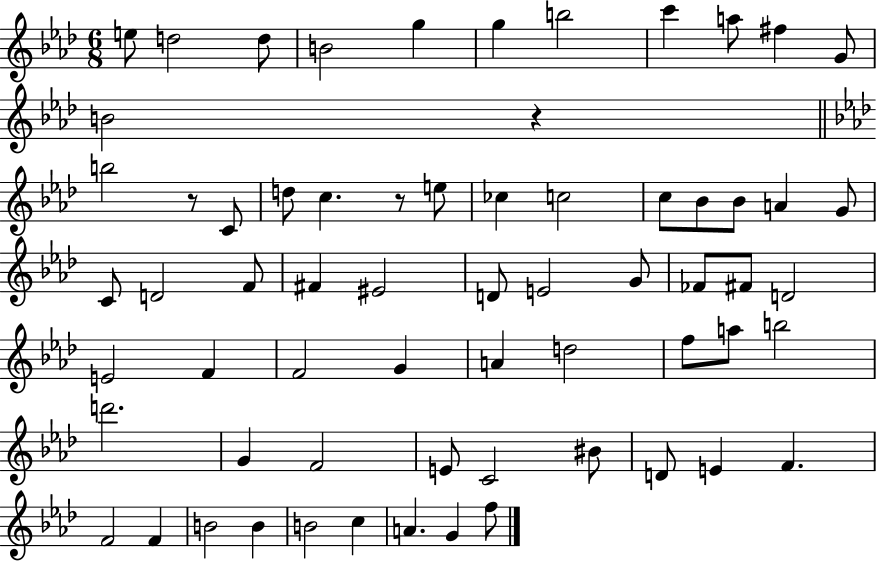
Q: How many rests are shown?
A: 3